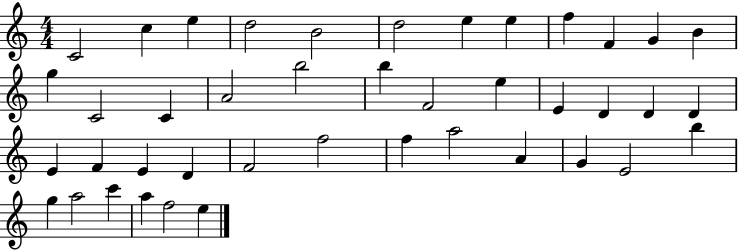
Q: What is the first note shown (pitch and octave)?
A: C4